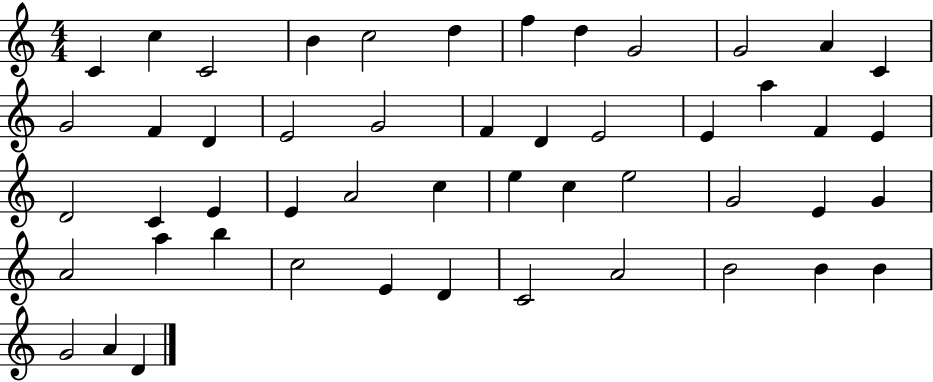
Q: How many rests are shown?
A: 0